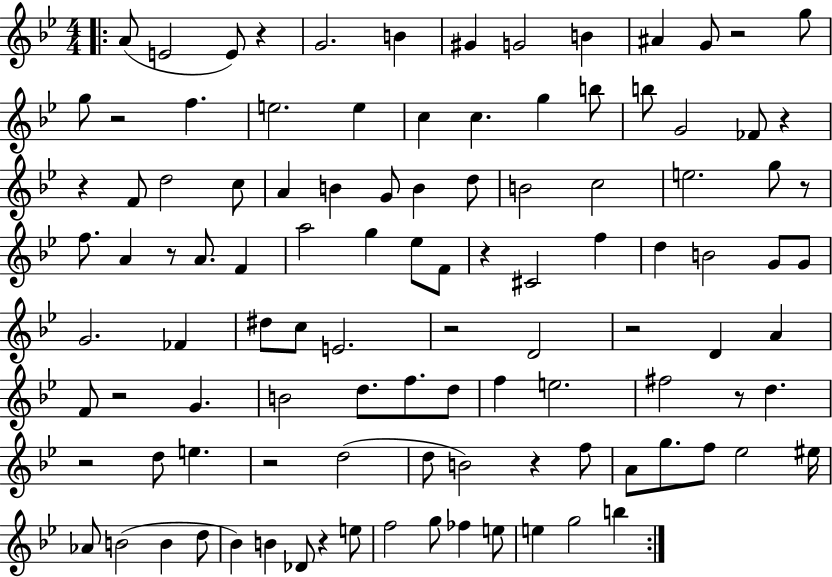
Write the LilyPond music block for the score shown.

{
  \clef treble
  \numericTimeSignature
  \time 4/4
  \key bes \major
  \repeat volta 2 { \bar ".|:" a'8( e'2 e'8) r4 | g'2. b'4 | gis'4 g'2 b'4 | ais'4 g'8 r2 g''8 | \break g''8 r2 f''4. | e''2. e''4 | c''4 c''4. g''4 b''8 | b''8 g'2 fes'8 r4 | \break r4 f'8 d''2 c''8 | a'4 b'4 g'8 b'4 d''8 | b'2 c''2 | e''2. g''8 r8 | \break f''8. a'4 r8 a'8. f'4 | a''2 g''4 ees''8 f'8 | r4 cis'2 f''4 | d''4 b'2 g'8 g'8 | \break g'2. fes'4 | dis''8 c''8 e'2. | r2 d'2 | r2 d'4 a'4 | \break f'8 r2 g'4. | b'2 d''8. f''8. d''8 | f''4 e''2. | fis''2 r8 d''4. | \break r2 d''8 e''4. | r2 d''2( | d''8 b'2) r4 f''8 | a'8 g''8. f''8 ees''2 eis''16 | \break aes'8 b'2( b'4 d''8 | bes'4) b'4 des'8 r4 e''8 | f''2 g''8 fes''4 e''8 | e''4 g''2 b''4 | \break }
}